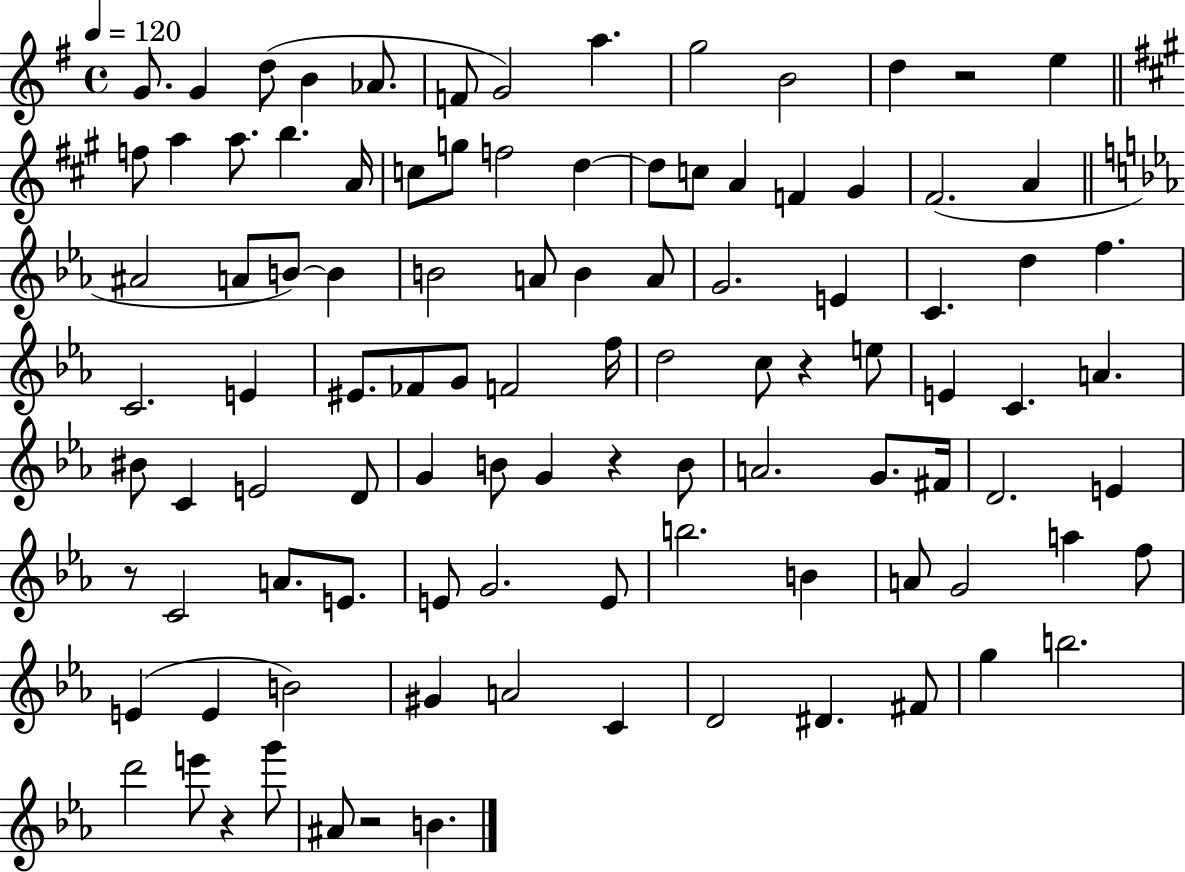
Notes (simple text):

G4/e. G4/q D5/e B4/q Ab4/e. F4/e G4/h A5/q. G5/h B4/h D5/q R/h E5/q F5/e A5/q A5/e. B5/q. A4/s C5/e G5/e F5/h D5/q D5/e C5/e A4/q F4/q G#4/q F#4/h. A4/q A#4/h A4/e B4/e B4/q B4/h A4/e B4/q A4/e G4/h. E4/q C4/q. D5/q F5/q. C4/h. E4/q E#4/e. Fb4/e G4/e F4/h F5/s D5/h C5/e R/q E5/e E4/q C4/q. A4/q. B#4/e C4/q E4/h D4/e G4/q B4/e G4/q R/q B4/e A4/h. G4/e. F#4/s D4/h. E4/q R/e C4/h A4/e. E4/e. E4/e G4/h. E4/e B5/h. B4/q A4/e G4/h A5/q F5/e E4/q E4/q B4/h G#4/q A4/h C4/q D4/h D#4/q. F#4/e G5/q B5/h. D6/h E6/e R/q G6/e A#4/e R/h B4/q.